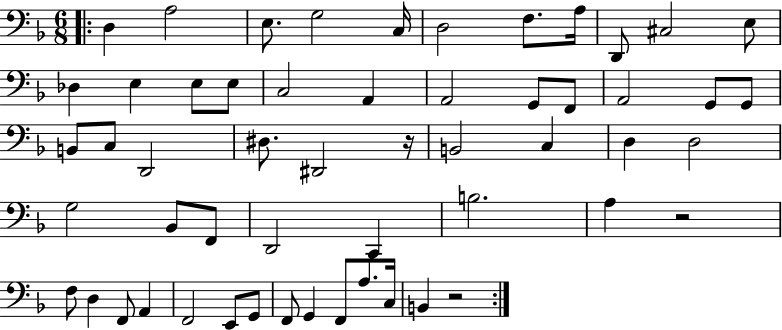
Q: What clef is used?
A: bass